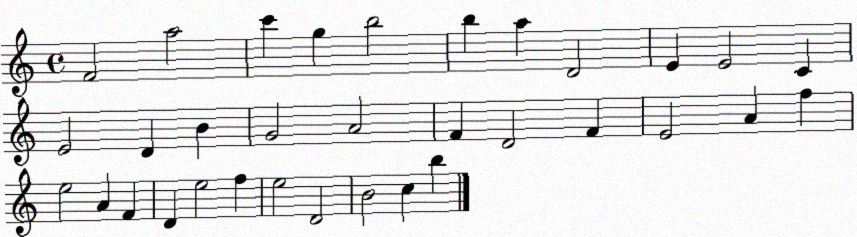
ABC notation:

X:1
T:
M:C
L:1/8
K:C
F4 a4 | c'2 g2 b4 | b2 a2 D4 | E2 E4 C2 |
E4 D2 B2 | G4 A4 | F2 D4 F2 | E4 A2 f2 |
e4 A2 F2 | D2 e4 f2 | e4 D4 | B4 c2 b2 |]